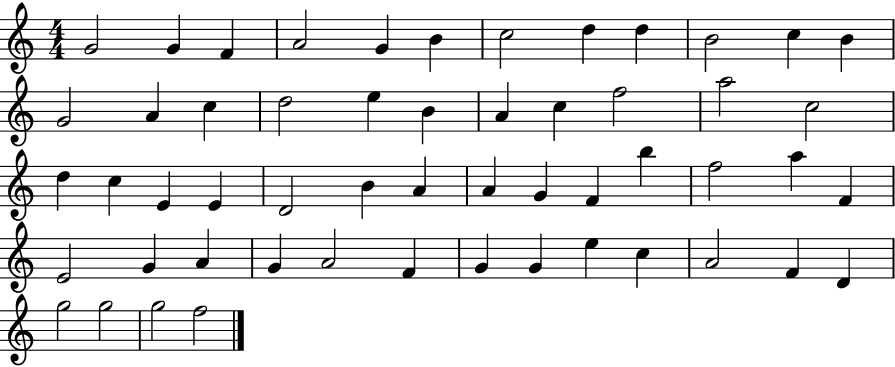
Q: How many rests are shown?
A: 0